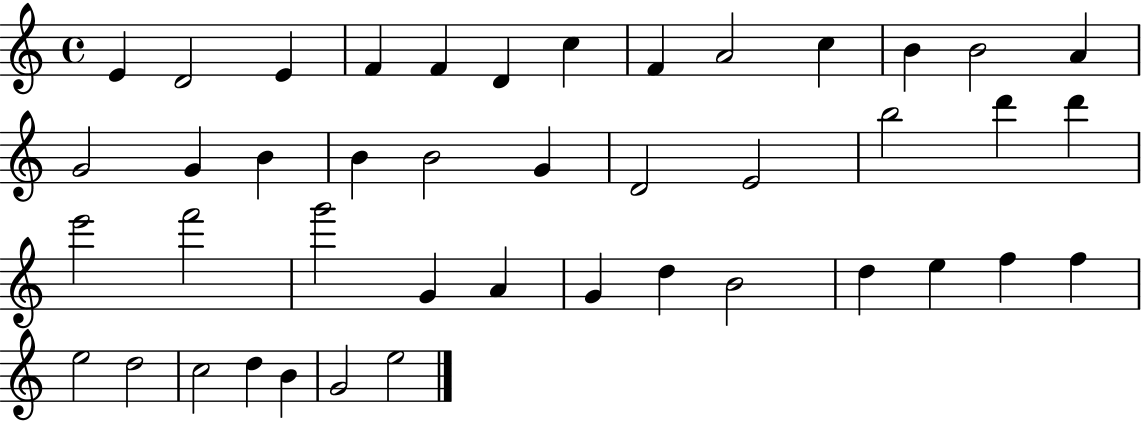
E4/q D4/h E4/q F4/q F4/q D4/q C5/q F4/q A4/h C5/q B4/q B4/h A4/q G4/h G4/q B4/q B4/q B4/h G4/q D4/h E4/h B5/h D6/q D6/q E6/h F6/h G6/h G4/q A4/q G4/q D5/q B4/h D5/q E5/q F5/q F5/q E5/h D5/h C5/h D5/q B4/q G4/h E5/h